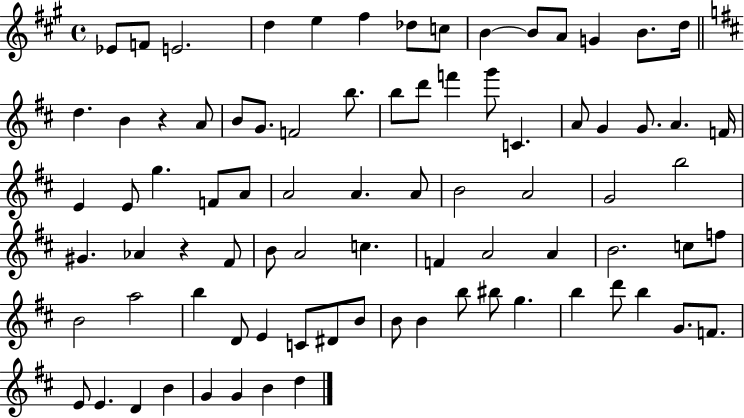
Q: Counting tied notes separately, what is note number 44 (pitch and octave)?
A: G#4